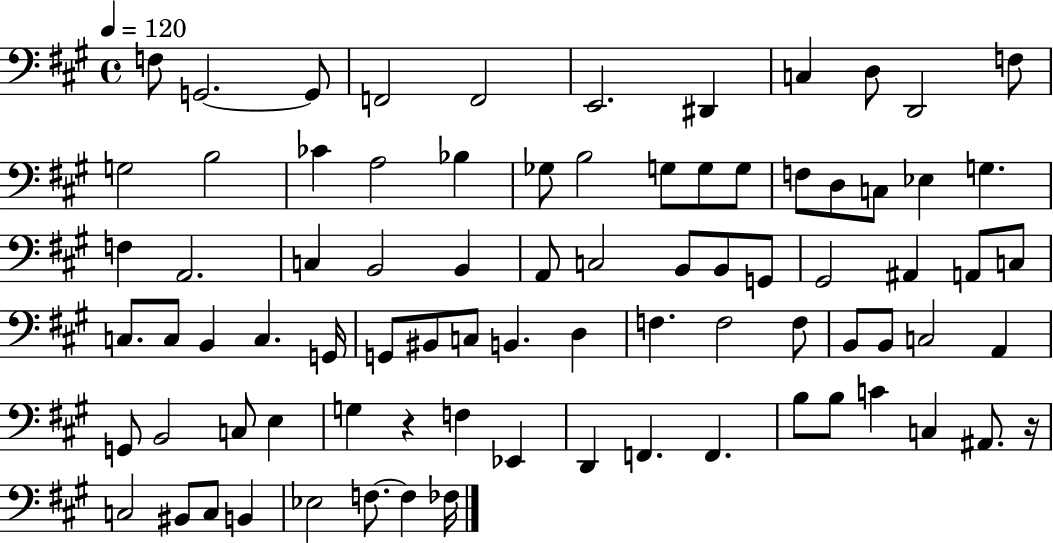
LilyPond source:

{
  \clef bass
  \time 4/4
  \defaultTimeSignature
  \key a \major
  \tempo 4 = 120
  f8 g,2.~ g,8 | f,2 f,2 | e,2. dis,4 | c4 d8 d,2 f8 | \break g2 b2 | ces'4 a2 bes4 | ges8 b2 g8 g8 g8 | f8 d8 c8 ees4 g4. | \break f4 a,2. | c4 b,2 b,4 | a,8 c2 b,8 b,8 g,8 | gis,2 ais,4 a,8 c8 | \break c8. c8 b,4 c4. g,16 | g,8 bis,8 c8 b,4. d4 | f4. f2 f8 | b,8 b,8 c2 a,4 | \break g,8 b,2 c8 e4 | g4 r4 f4 ees,4 | d,4 f,4. f,4. | b8 b8 c'4 c4 ais,8. r16 | \break c2 bis,8 c8 b,4 | ees2 f8.~ f4 fes16 | \bar "|."
}